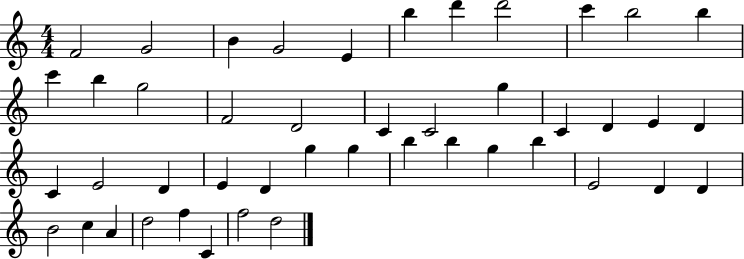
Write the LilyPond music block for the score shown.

{
  \clef treble
  \numericTimeSignature
  \time 4/4
  \key c \major
  f'2 g'2 | b'4 g'2 e'4 | b''4 d'''4 d'''2 | c'''4 b''2 b''4 | \break c'''4 b''4 g''2 | f'2 d'2 | c'4 c'2 g''4 | c'4 d'4 e'4 d'4 | \break c'4 e'2 d'4 | e'4 d'4 g''4 g''4 | b''4 b''4 g''4 b''4 | e'2 d'4 d'4 | \break b'2 c''4 a'4 | d''2 f''4 c'4 | f''2 d''2 | \bar "|."
}